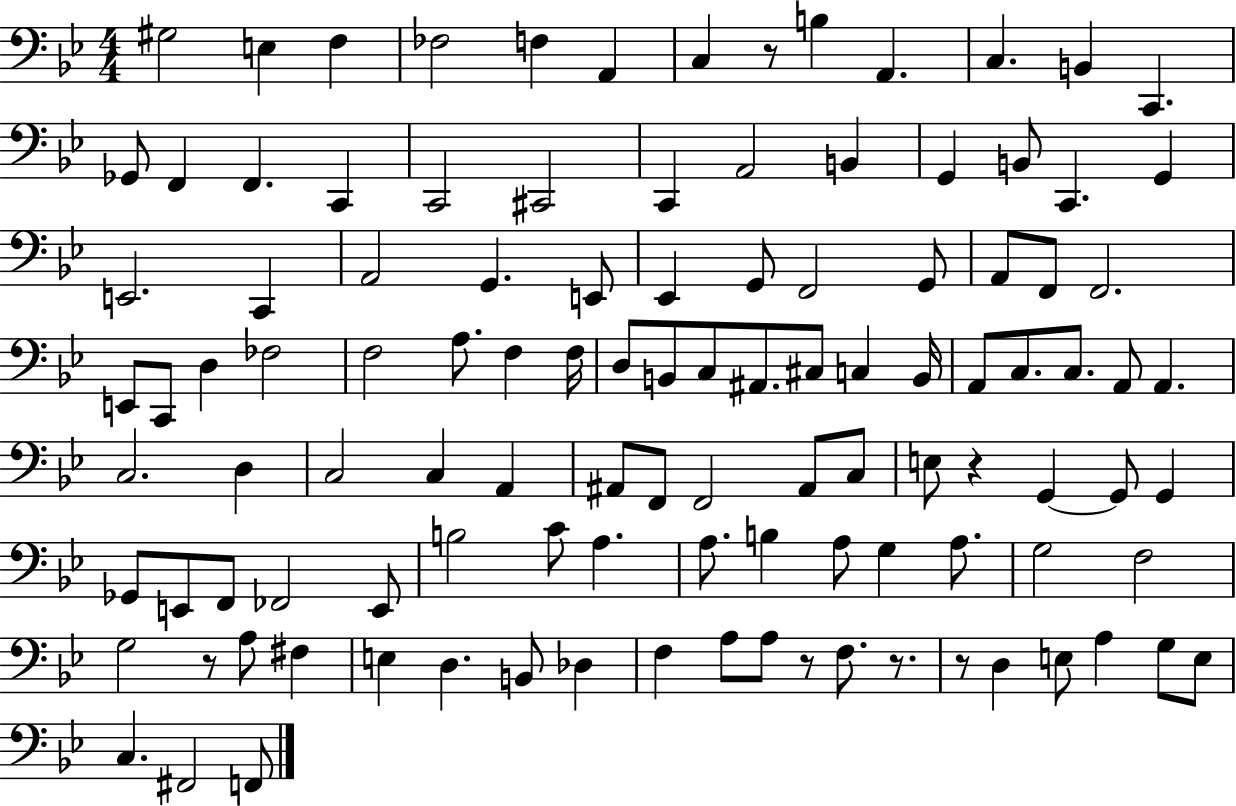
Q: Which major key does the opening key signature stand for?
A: Bb major